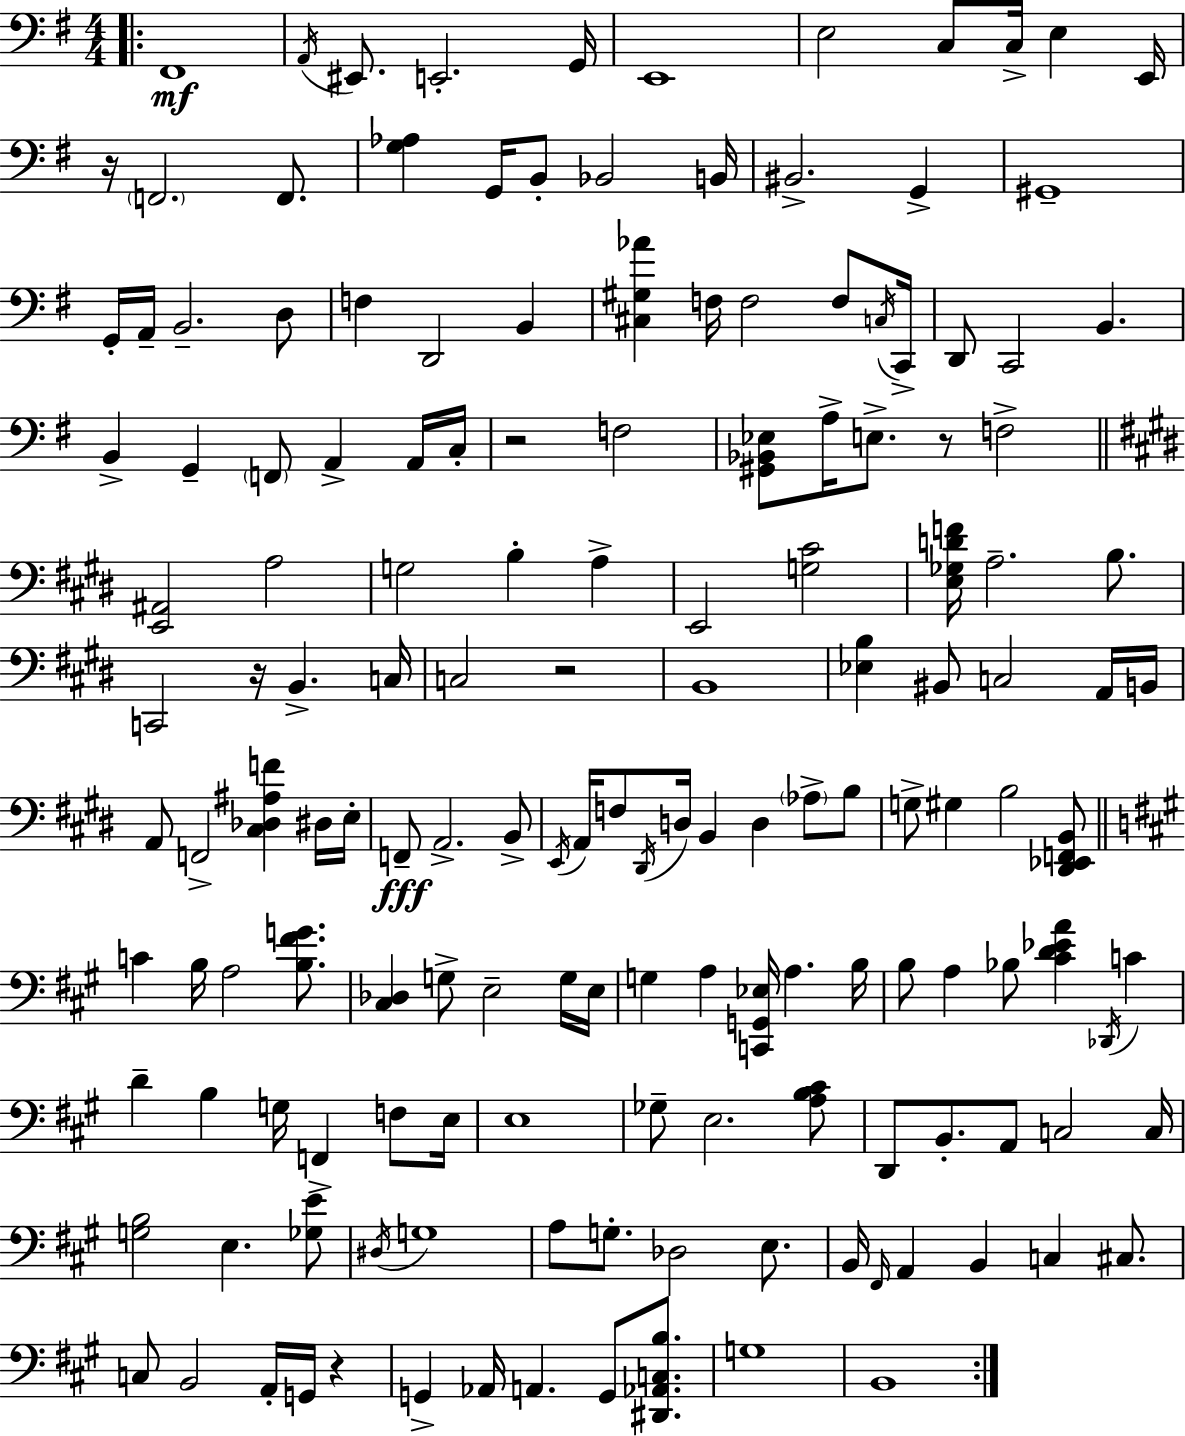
{
  \clef bass
  \numericTimeSignature
  \time 4/4
  \key e \minor
  \repeat volta 2 { \bar ".|:" fis,1\mf | \acciaccatura { a,16 } eis,8. e,2.-. g,16 | e,1 | e2 c8 c16-> e4 e,16 | \break r16 \parenthesize f,2. f,8. | <g aes>4 g,16 b,8-. bes,2 b,16 | bis,2.-> g,4-> | gis,1-- | \break g,16-. a,16-- b,2.-- d8 | f4 d,2 b,4 | <cis gis aes'>4 f16 f2 f8 \acciaccatura { c16 } c,16-> | d,8 c,2 b,4. | \break b,4-> g,4-- \parenthesize f,8 a,4-> a,16 c16-. | r2 f2 | <gis, bes, ees>8 a16-> e8.-> r8 f2-> | \bar "||" \break \key e \major <e, ais,>2 a2 | g2 b4-. a4-> | e,2 <g cis'>2 | <e ges d' f'>16 a2.-- b8. | \break c,2 r16 b,4.-> c16 | c2 r2 | b,1 | <ees b>4 bis,8 c2 a,16 b,16 | \break a,8 f,2-> <cis des ais f'>4 dis16 e16-. | f,8--\fff a,2.-> b,8-> | \acciaccatura { e,16 } a,16 f8 \acciaccatura { dis,16 } d16 b,4 d4 \parenthesize aes8-> b8 | g8-> gis4 b2 <dis, ees, f, b,>8 | \break \bar "||" \break \key a \major c'4 b16 a2 <b fis' g'>8. | <cis des>4 g8-> e2-- g16 e16 | g4 a4 <c, g, ees>16 a4. b16 | b8 a4 bes8 <cis' d' ees' a'>4 \acciaccatura { des,16 } c'4 | \break d'4-- b4 g16 f,4-> f8 e16 | e1 | ges8-- e2. <a b cis'>8 | d,8 b,8.-. a,8 c2 c16 | \break <g b>2 e4. <ges e'>8 | \acciaccatura { dis16 } g1 | a8 g8.-. des2 e8. | b,16 \grace { fis,16 } a,4 b,4 c4 cis8. | \break c8 b,2 a,16-. g,16 r4 | g,4-> aes,16 a,4. g,8 <dis, aes, c b>8. | g1 | b,1 | \break }
}